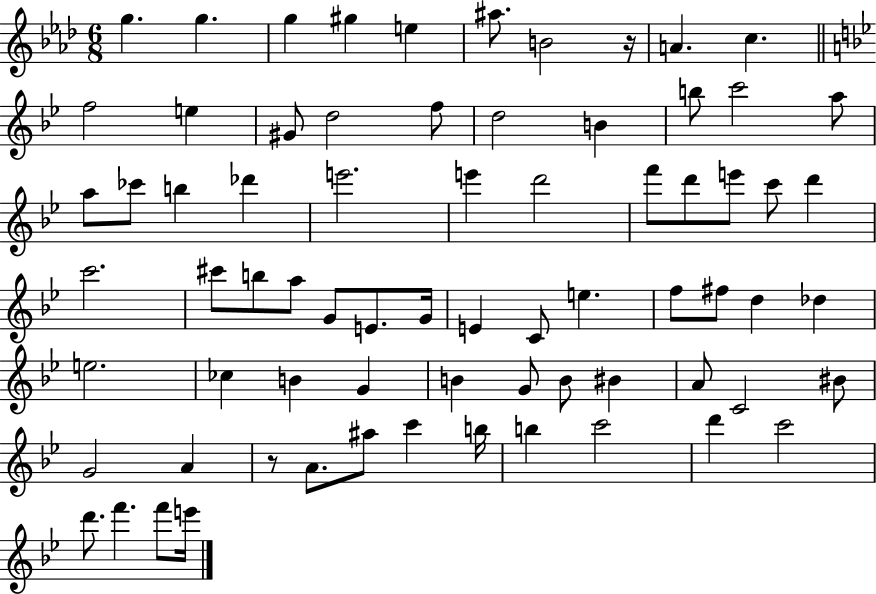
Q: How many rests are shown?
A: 2